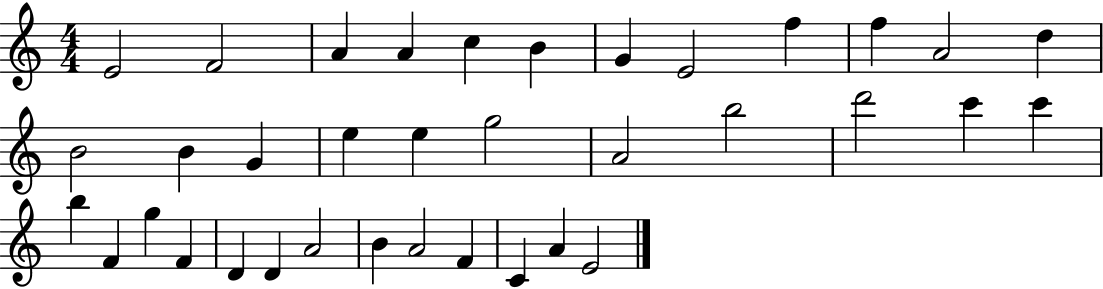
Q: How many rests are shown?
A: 0